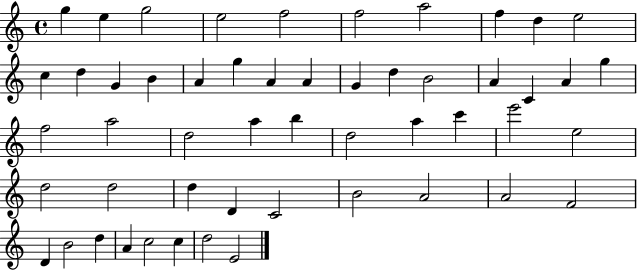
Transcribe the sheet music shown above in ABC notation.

X:1
T:
M:C
L:1/8
K:C
g2 e2 g4 | e4 f4 | f4 a4 | f2 d2 e4 |
c2 d2 G2 B2 | A2 g2 A2 A2 | G2 d2 B4 | A2 C2 A2 g2 |
f4 a4 | d4 a2 b2 | d4 a2 c'2 | e'4 e4 |
d4 d4 | d2 D2 C4 | B4 A4 | A4 F4 |
D2 B4 d2 | A2 c4 c2 | d4 E4 |]